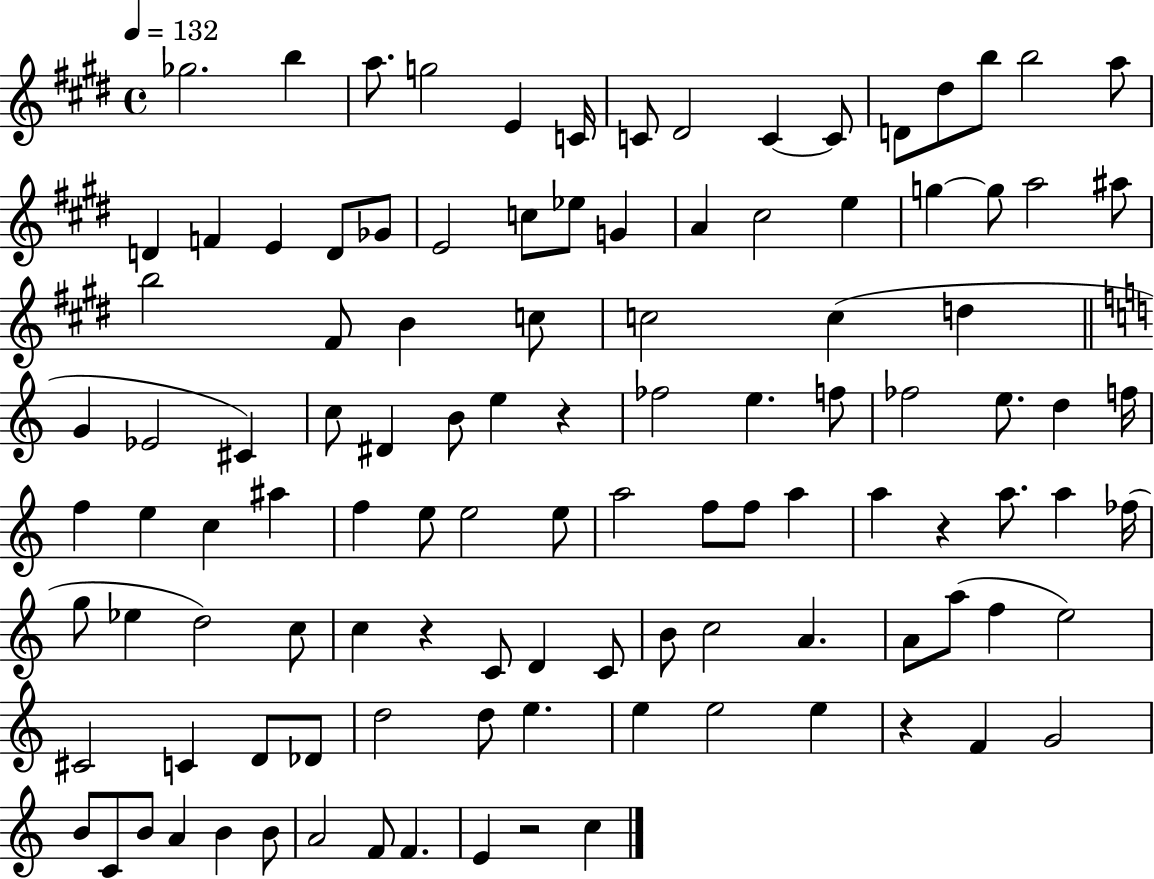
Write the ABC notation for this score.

X:1
T:
M:C
L:1/8
Q:1/4=132
K:E
_g6 b2 | a3/2 =g4 E2 =C/2 | =C D4 =C2- =C | =D ^d b b4 a |
=D2 =F2 E2 =D _G | E4 =c _e =G2 | A2 c4 e2 | =g2- =g a4 ^a |
b4 F B2 =c | =c4 (=c2 =d2 ||
K:C
G2 _E4 ^C2) | c ^D2 B e2 z2 | _f4 e3 =f | _f4 e3/2 d2 =f/2 |
f2 e2 c2 ^a2 | f2 e e4 e | a4 f f a2 | a2 z2 a3/2 a2 (_f/2 |
g _e2 d4) c | c2 z2 C D2 C | B c4 A3 | A (a f2 e4) |
^C4 =C2 D _D | d4 d e3 | e2 e4 e2 | z2 F2 G4 |
B C B A2 B2 B | A4 F F3 | E2 z4 c2 |]